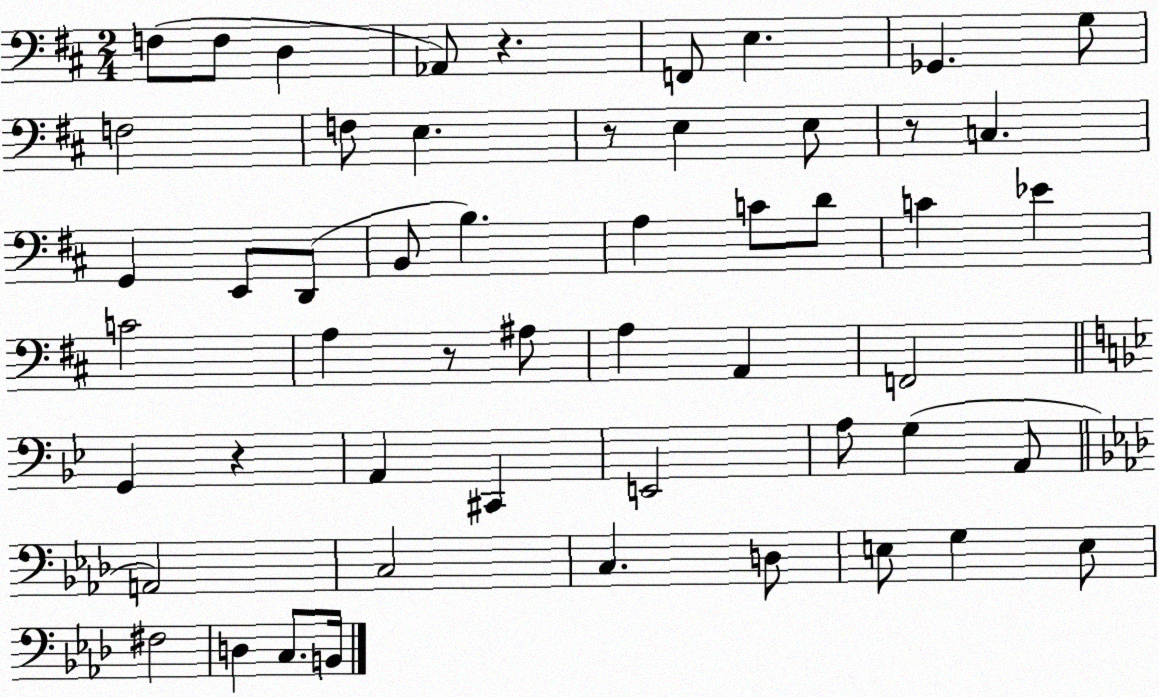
X:1
T:
M:2/4
L:1/8
K:D clef=bass
(=F, =F, D,2 | _A,,) z3 | =F,, E,3 | _G,,3 =G, |
=F,4 | =F, E,3 | z E,2 E, | z =C,3 |
G,,2 E,, (D,, | B,, B,3) | A,2 =C D | =C2 _E2 |
=C4 | A,2 z ^A, | A,2 A,,2 | =F,,4 ||
K:Gm clef=bass
G,,2 z2 | A,,2 ^C,,2 | =E,,4 | A, (G,2 A,, ||
K:Ab clef=bass
=A,,4) | C,4 | C,3 =D, | =E, G,2 =E, |
^F,4 | =D,2 C,3/2 =B,,/2 |]